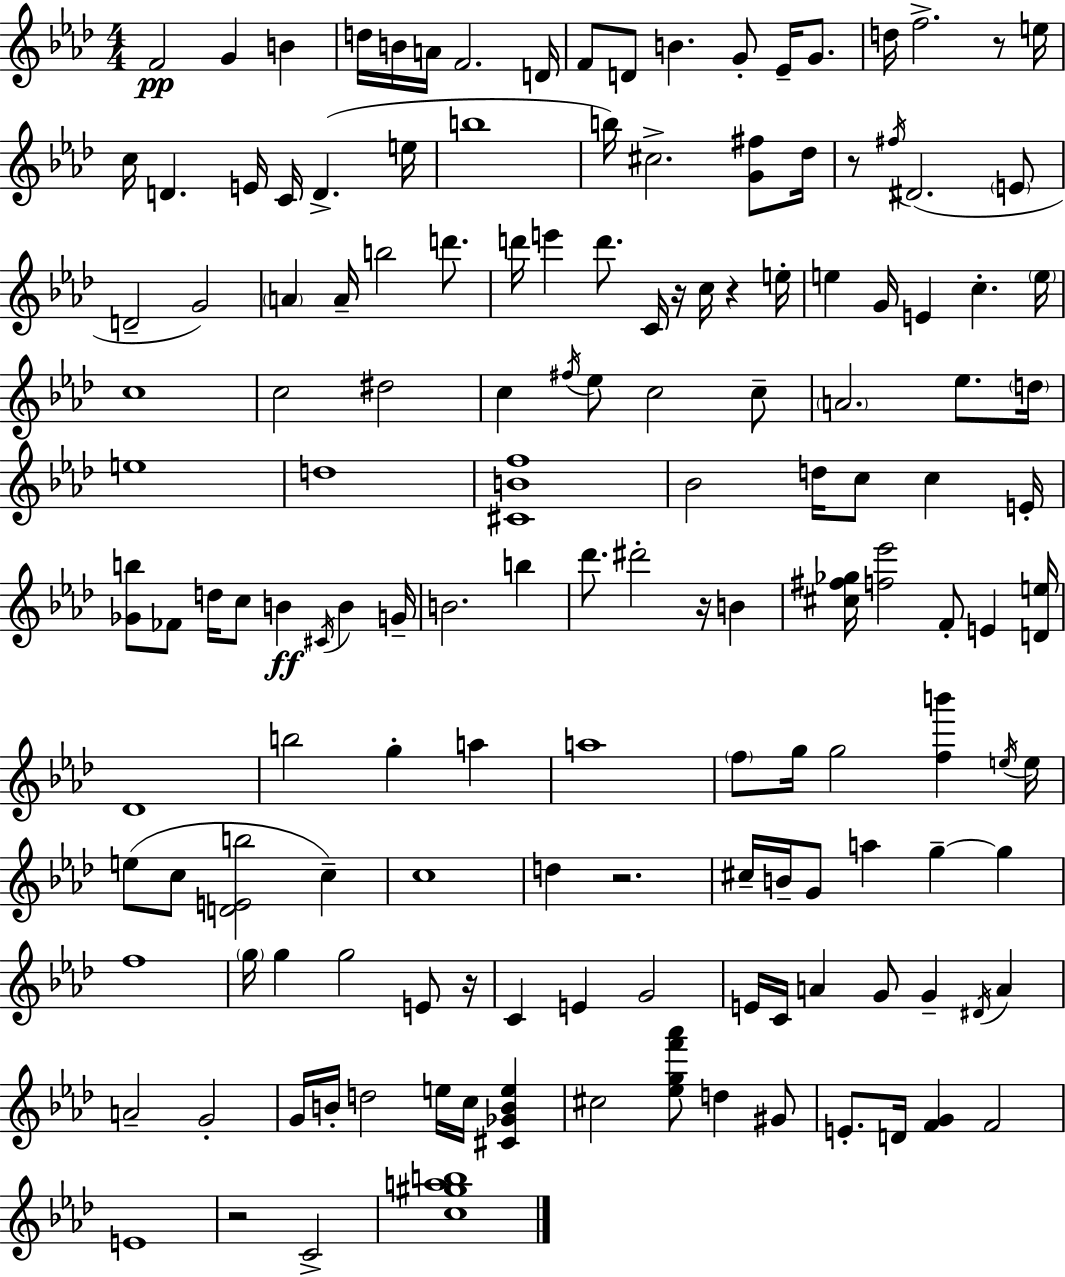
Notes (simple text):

F4/h G4/q B4/q D5/s B4/s A4/s F4/h. D4/s F4/e D4/e B4/q. G4/e Eb4/s G4/e. D5/s F5/h. R/e E5/s C5/s D4/q. E4/s C4/s D4/q. E5/s B5/w B5/s C#5/h. [G4,F#5]/e Db5/s R/e {F#5/s} D#4/h. E4/e D4/h G4/h A4/q A4/s B5/h D6/e. D6/s E6/q D6/e. C4/s R/s C5/s R/q E5/s E5/q G4/s E4/q C5/q. E5/s C5/w C5/h D#5/h C5/q {F#5/s} Eb5/e C5/h C5/e A4/h. Eb5/e. D5/s E5/w D5/w [C#4,B4,F5]/w Bb4/h D5/s C5/e C5/q E4/s [Gb4,B5]/e Fb4/e D5/s C5/e B4/q {C#4/s} B4/q G4/s B4/h. B5/q Db6/e. D#6/h R/s B4/q [C#5,F#5,Gb5]/s [F5,Eb6]/h F4/e E4/q [D4,E5]/s Db4/w B5/h G5/q A5/q A5/w F5/e G5/s G5/h [F5,B6]/q {E5/s} E5/s E5/e C5/e [D4,E4,B5]/h C5/q C5/w D5/q R/h. C#5/s B4/s G4/e A5/q G5/q G5/q F5/w G5/s G5/q G5/h E4/e R/s C4/q E4/q G4/h E4/s C4/s A4/q G4/e G4/q {D#4/s} A4/q A4/h G4/h G4/s B4/s D5/h E5/s C5/s [C#4,Gb4,B4,E5]/q C#5/h [Eb5,G5,F6,Ab6]/e D5/q G#4/e E4/e. D4/s [F4,G4]/q F4/h E4/w R/h C4/h [C5,G#5,A5,B5]/w